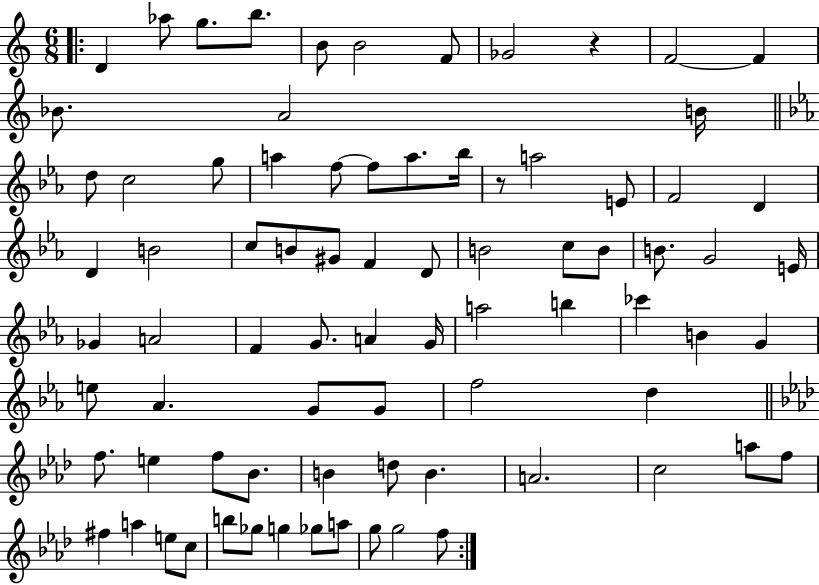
X:1
T:
M:6/8
L:1/8
K:C
|: D2 _a g3/2 b3/2 | B B4 F | _G4 z2 | F4- F2 |
_B3/2 A4 =B/2 ||
K:Eb
d c4 g | =a2 f- f =a3/2 b/2 | z =a4 =E | F4 D2 |
D2 =B4 | c =B ^G F2 D | =B4 c =B | =B3/2 G4 =E/2 |
_G2 =A4 | F2 G3/2 =A2 G/2 | =a4 =b2 | _c'2 =B2 G2 |
=e A3 G G | f4 d2 ||
K:Ab
f3/2 =e2 f B3/2 | =B2 =d =B3 | =A6 | c4 =a f |
^f2 =a2 =e c | =b _g =g2 _g =a | g g4 f :|